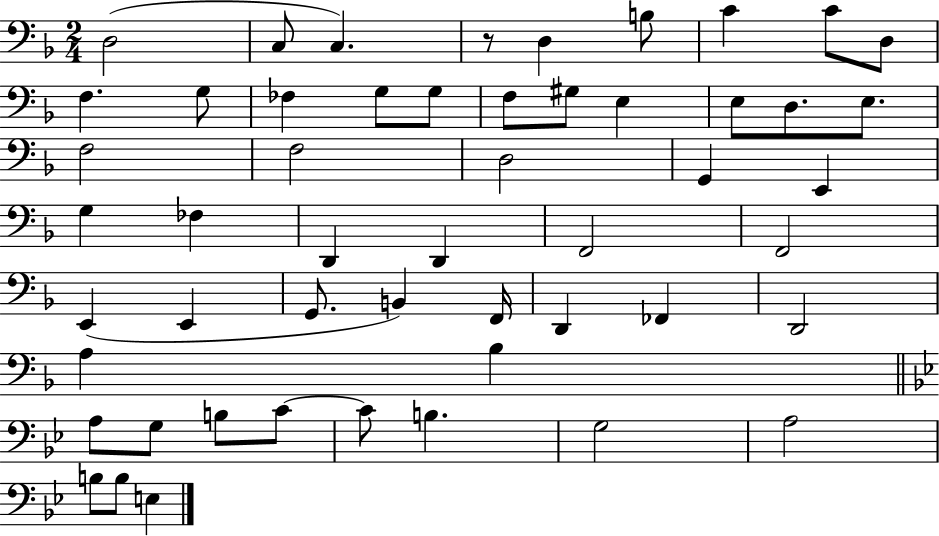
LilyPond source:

{
  \clef bass
  \numericTimeSignature
  \time 2/4
  \key f \major
  d2( | c8 c4.) | r8 d4 b8 | c'4 c'8 d8 | \break f4. g8 | fes4 g8 g8 | f8 gis8 e4 | e8 d8. e8. | \break f2 | f2 | d2 | g,4 e,4 | \break g4 fes4 | d,4 d,4 | f,2 | f,2 | \break e,4( e,4 | g,8. b,4) f,16 | d,4 fes,4 | d,2 | \break a4 bes4 | \bar "||" \break \key bes \major a8 g8 b8 c'8~ | c'8 b4. | g2 | a2 | \break b8 b8 e4 | \bar "|."
}